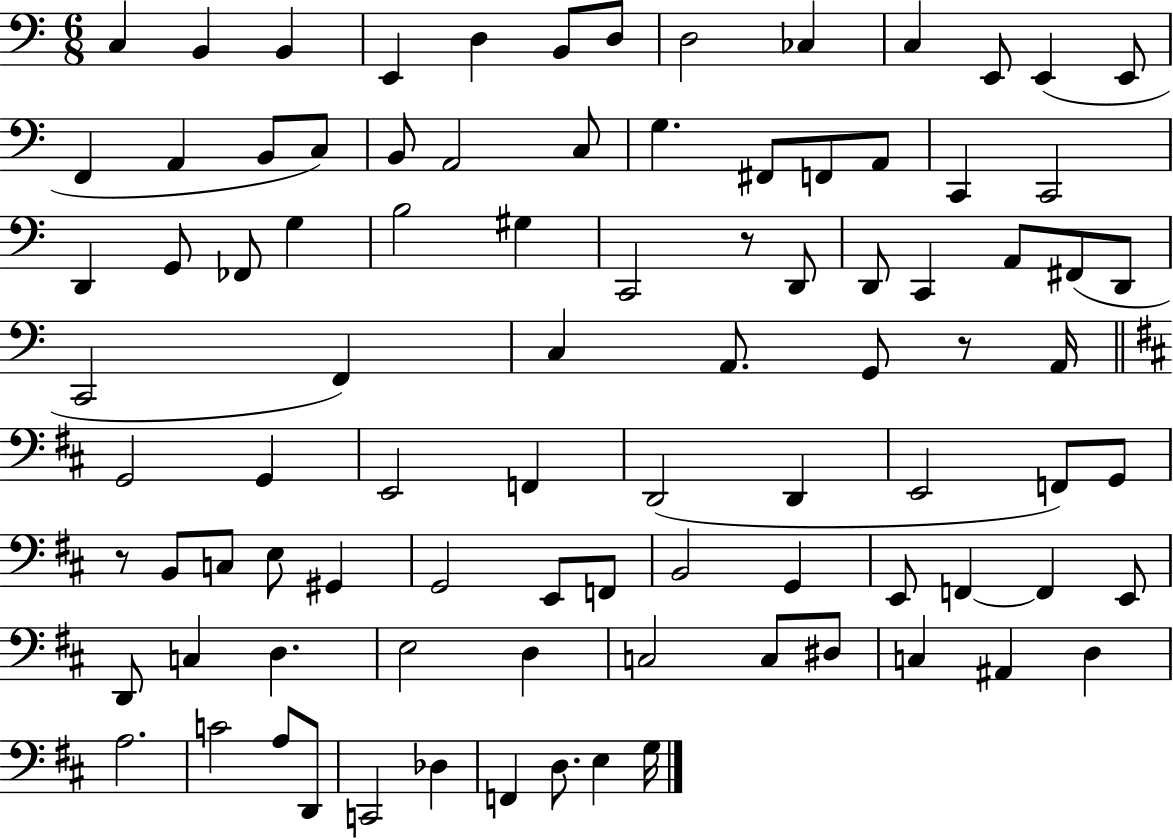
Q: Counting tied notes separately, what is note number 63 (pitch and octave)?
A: G2